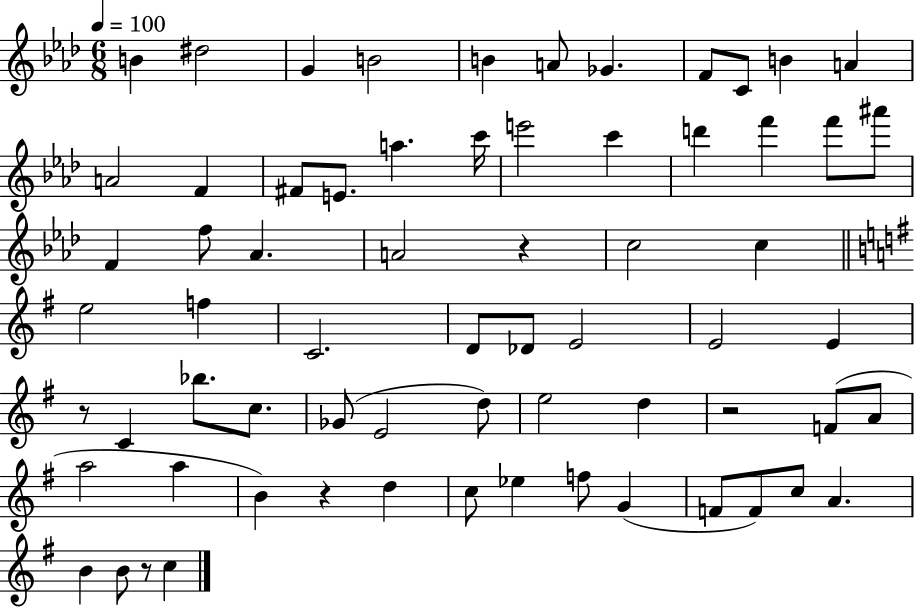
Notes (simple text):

B4/q D#5/h G4/q B4/h B4/q A4/e Gb4/q. F4/e C4/e B4/q A4/q A4/h F4/q F#4/e E4/e. A5/q. C6/s E6/h C6/q D6/q F6/q F6/e A#6/e F4/q F5/e Ab4/q. A4/h R/q C5/h C5/q E5/h F5/q C4/h. D4/e Db4/e E4/h E4/h E4/q R/e C4/q Bb5/e. C5/e. Gb4/e E4/h D5/e E5/h D5/q R/h F4/e A4/e A5/h A5/q B4/q R/q D5/q C5/e Eb5/q F5/e G4/q F4/e F4/e C5/e A4/q. B4/q B4/e R/e C5/q